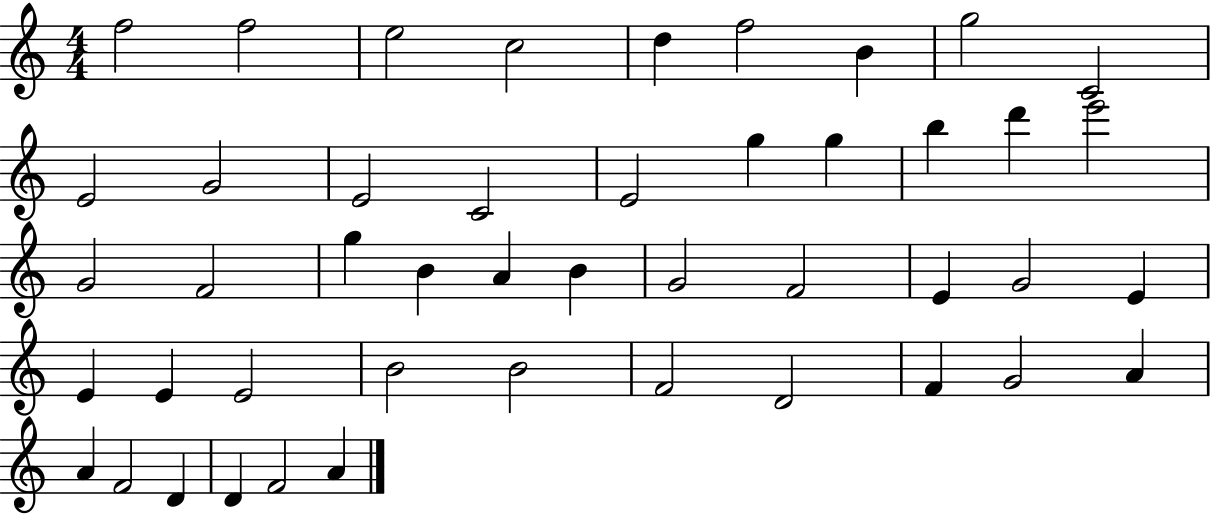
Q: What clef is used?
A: treble